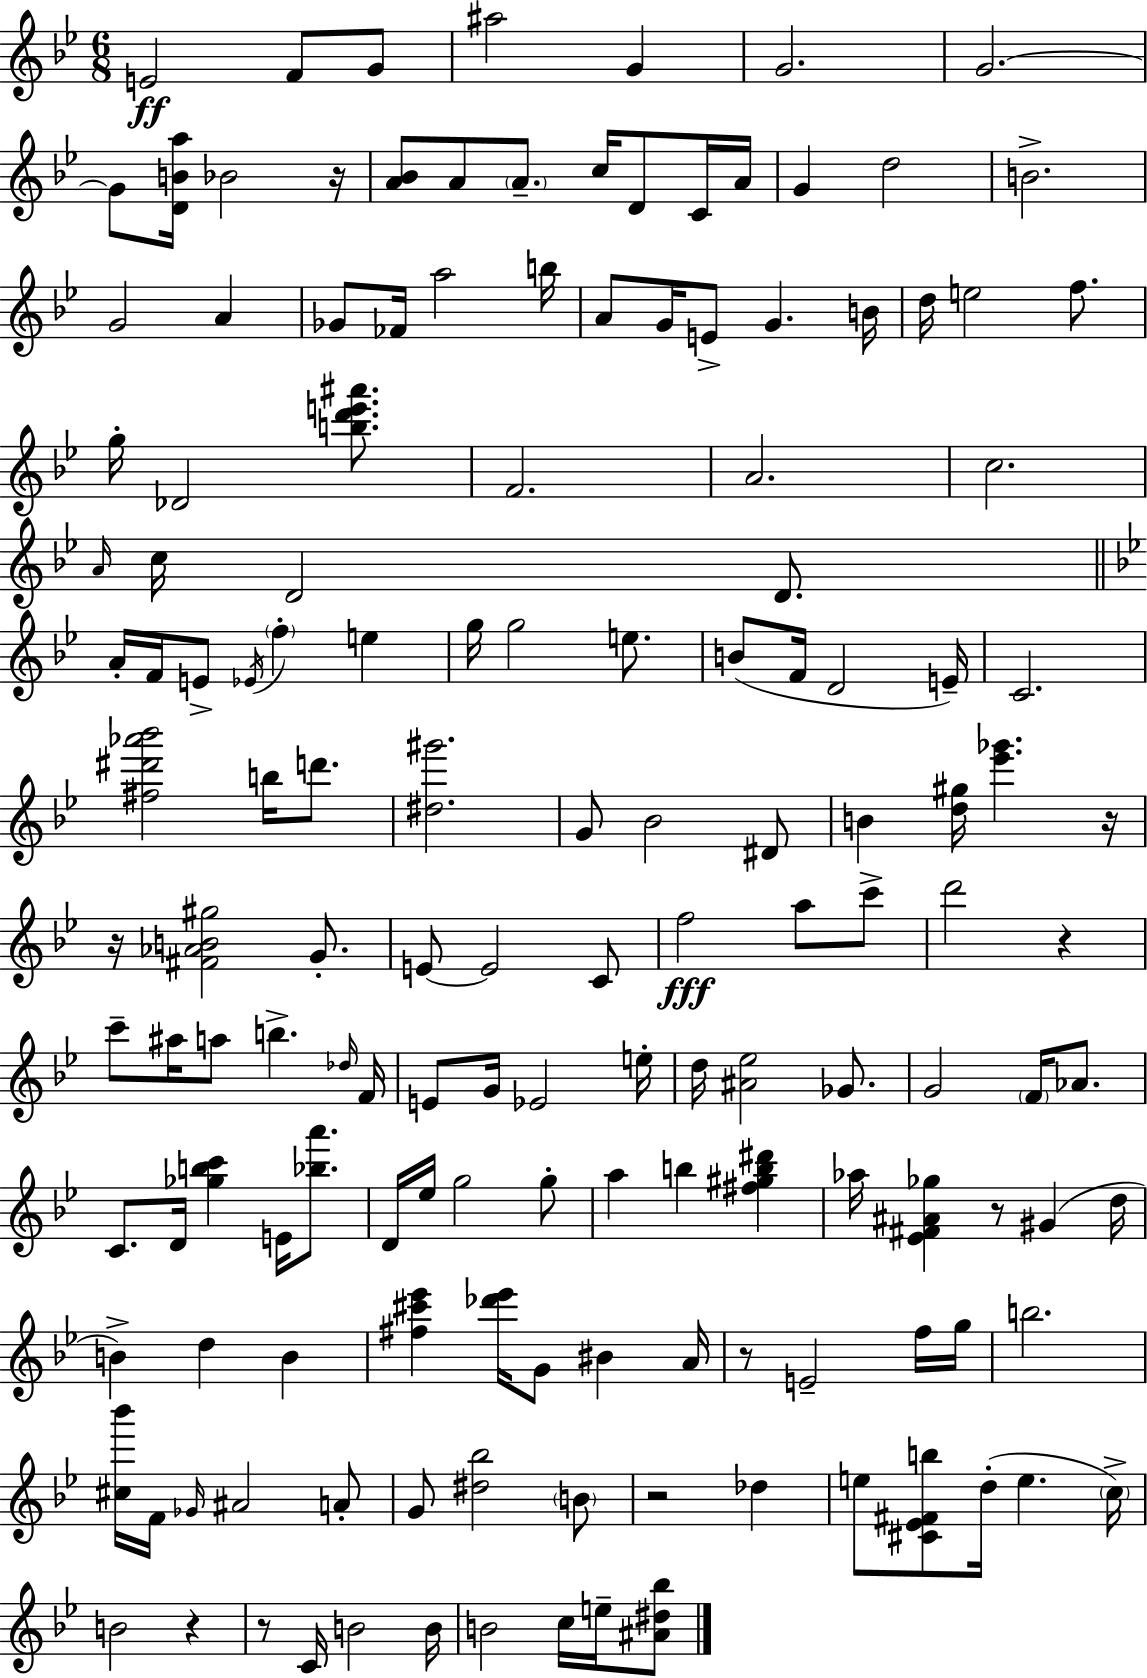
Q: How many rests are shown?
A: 9